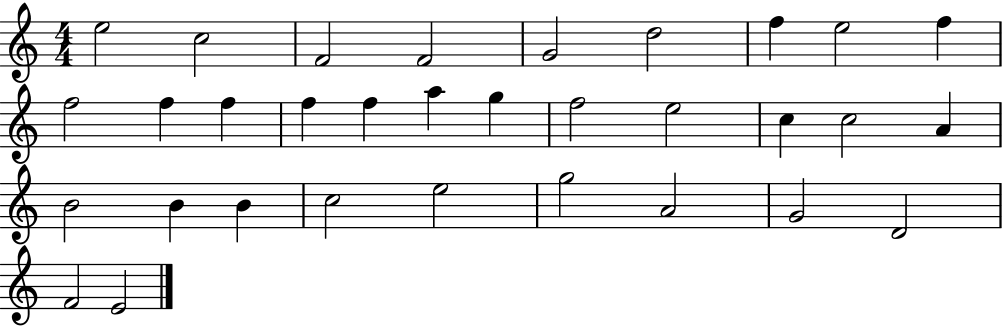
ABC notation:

X:1
T:
M:4/4
L:1/8
K:C
e4 c4 | F4 F4 | G4 d4 | f2 e4 f2 |
f4 f2 f2 | f2 f2 a2 g2 | f4 e4 | c2 c4 A2 |
B4 B2 B2 | c4 e4 | g4 A4 | G4 D4 |
F4 E4 |]